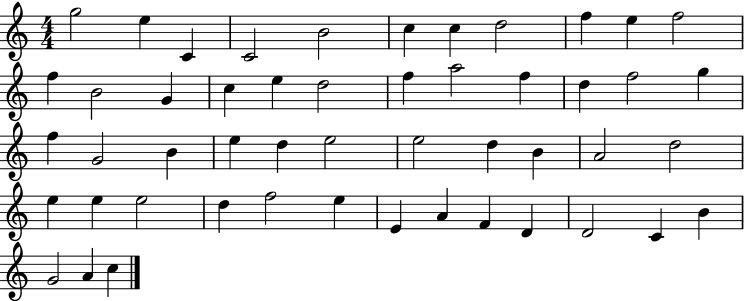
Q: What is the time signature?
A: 4/4